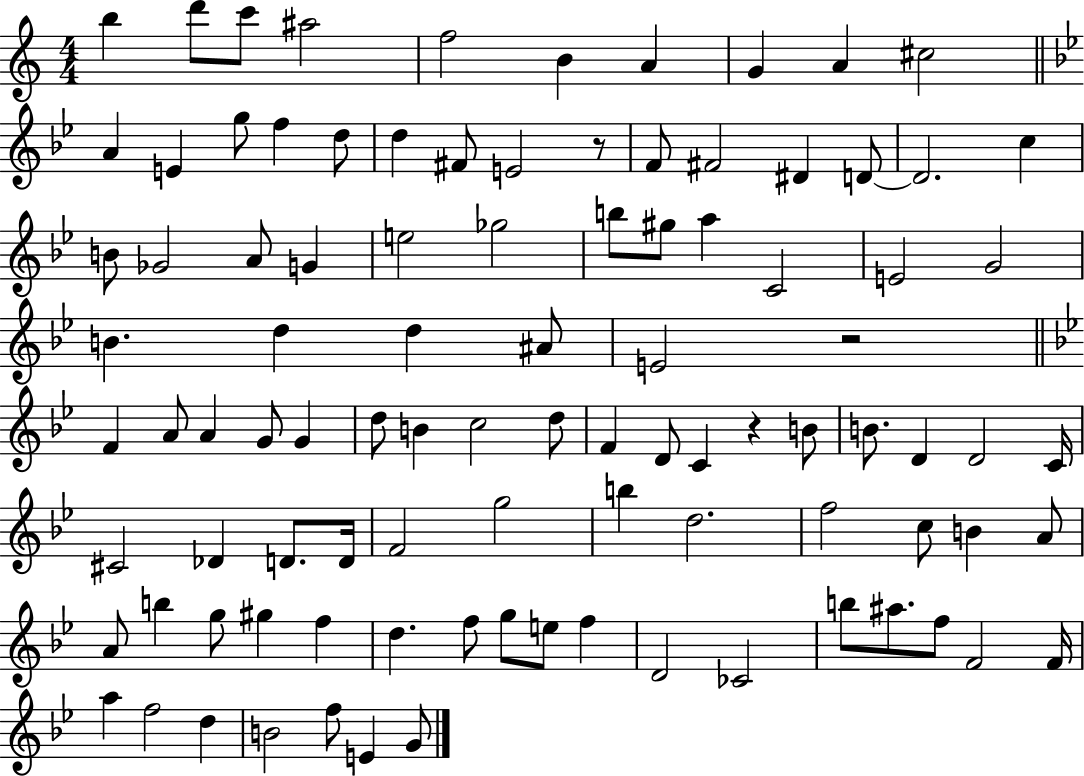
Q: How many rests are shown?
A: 3